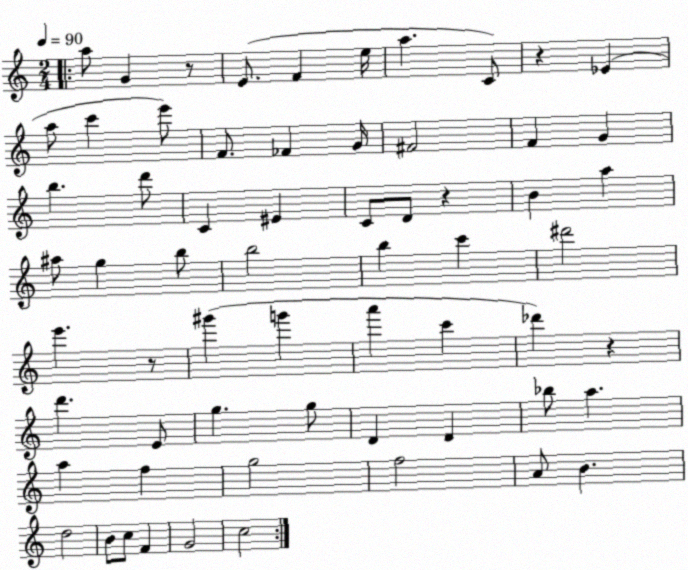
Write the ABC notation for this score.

X:1
T:
M:2/4
L:1/8
Q:1/4=90
K:C
|: a G2 z | (E3/2 F2 e/2 | a3 C) | z2 (_E2 |
a c'2 e') | F3/2 _F2 G/2 | ^F4 | F2 G2 |
b3 d' | C2 ^E2 | C D z2 | B2 a2 |
^a g2 b | b4 | b2 c'2 | ^d'4 |
e'3 z | (^g'2 =g'2 | a'2 c'2 | _d'2) z2 |
d'3 E | g3 g | D2 D2 | _b a3 |
a2 f2 | g4 | f4 | A B3 |
d4 | B c F2 | G4 | c4 :|